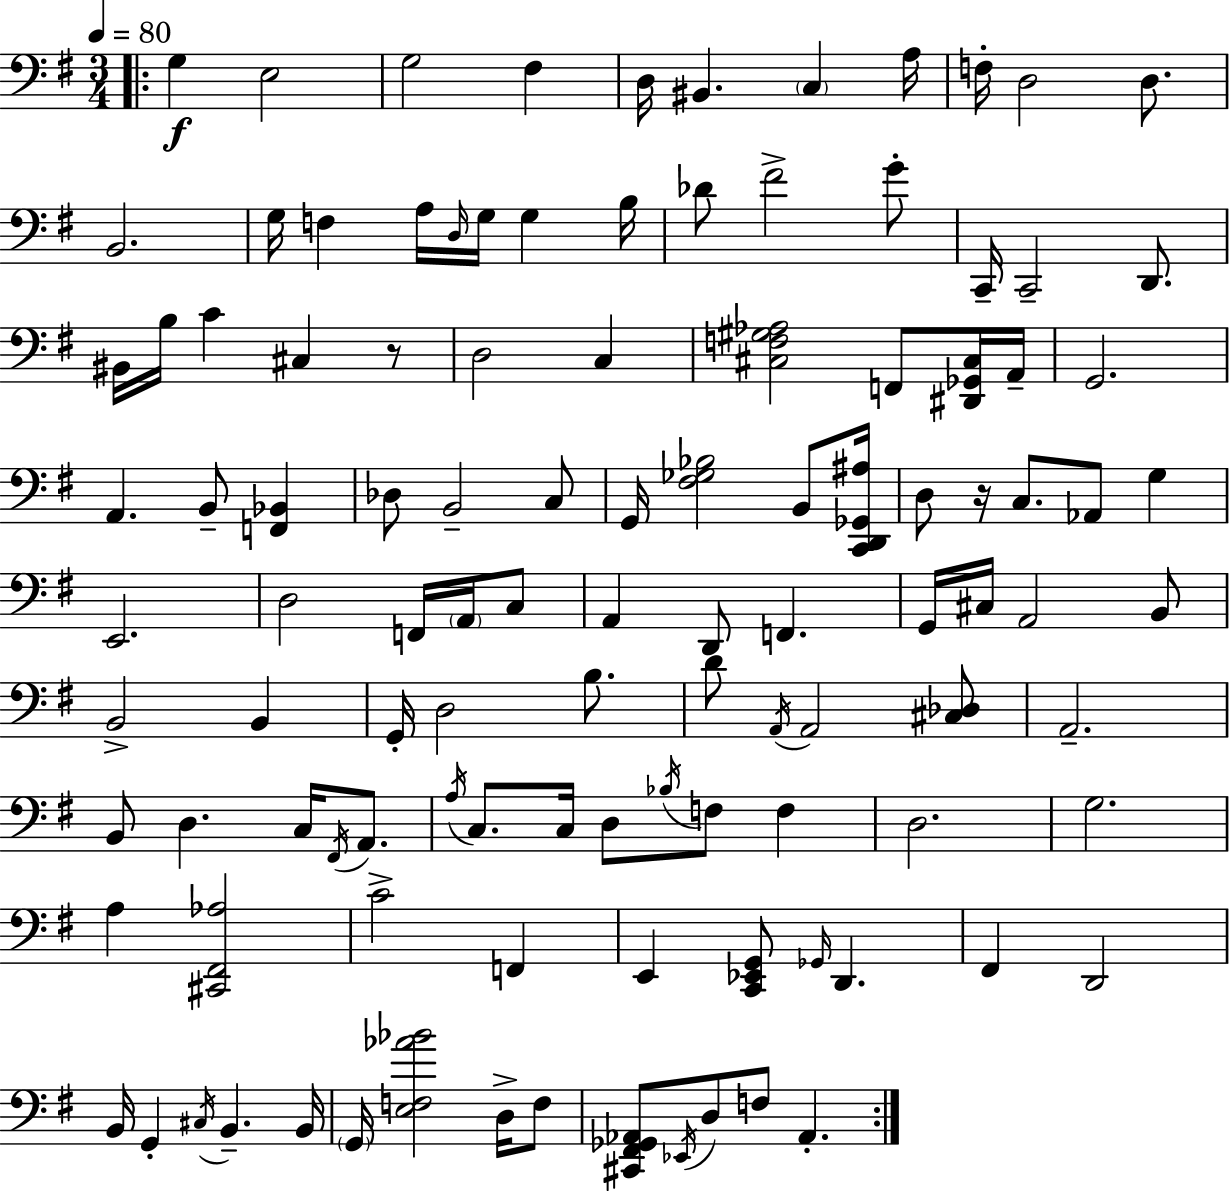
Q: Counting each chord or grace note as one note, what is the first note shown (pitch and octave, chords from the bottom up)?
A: G3